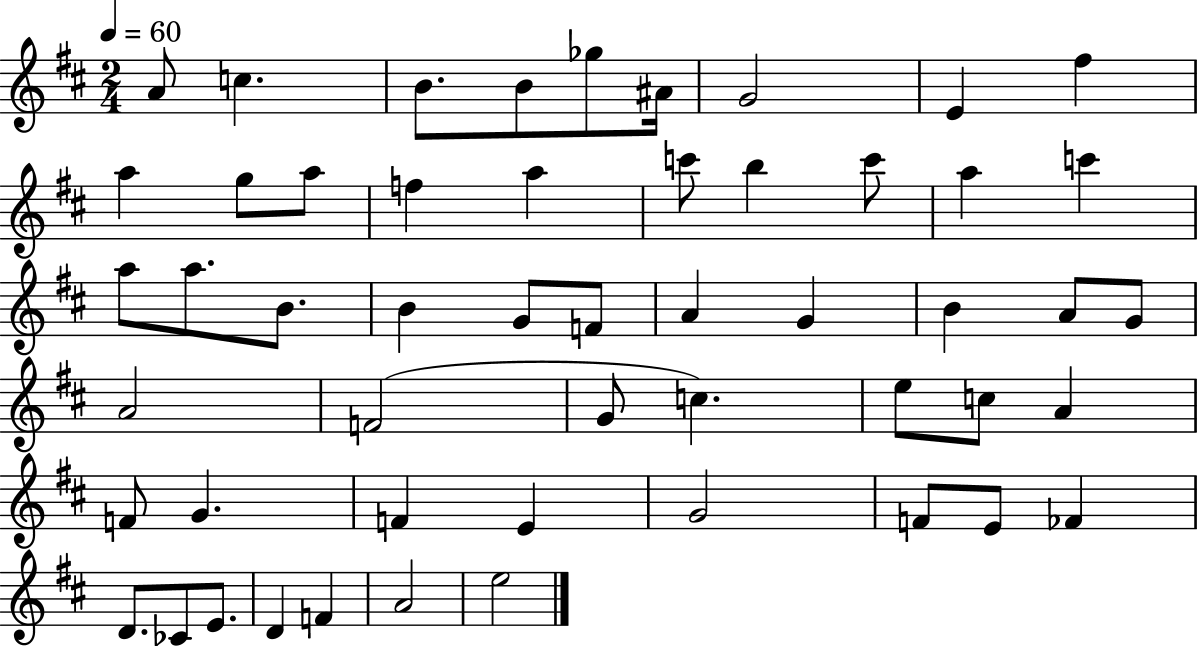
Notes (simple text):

A4/e C5/q. B4/e. B4/e Gb5/e A#4/s G4/h E4/q F#5/q A5/q G5/e A5/e F5/q A5/q C6/e B5/q C6/e A5/q C6/q A5/e A5/e. B4/e. B4/q G4/e F4/e A4/q G4/q B4/q A4/e G4/e A4/h F4/h G4/e C5/q. E5/e C5/e A4/q F4/e G4/q. F4/q E4/q G4/h F4/e E4/e Fb4/q D4/e. Cb4/e E4/e. D4/q F4/q A4/h E5/h